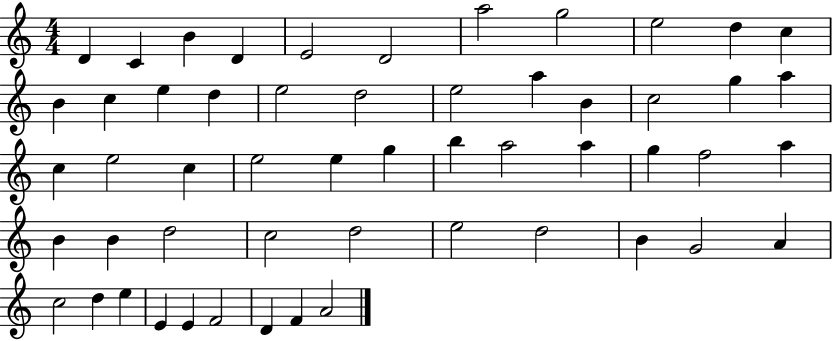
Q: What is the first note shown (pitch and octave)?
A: D4